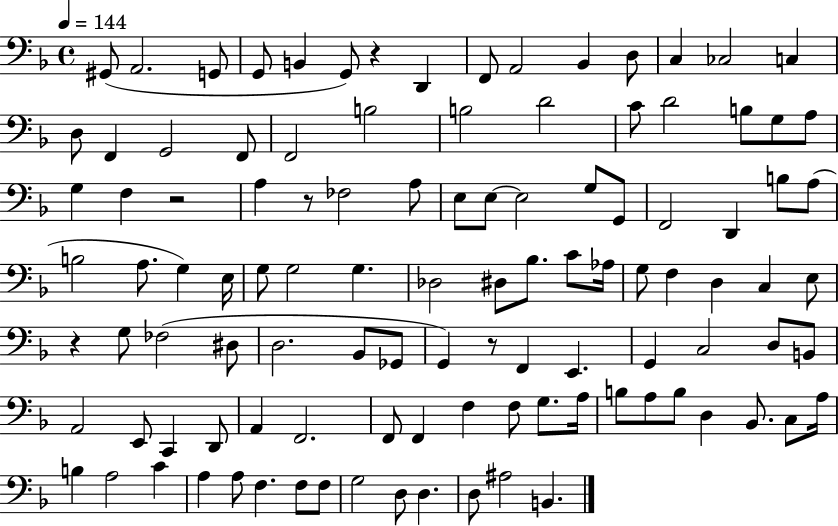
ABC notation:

X:1
T:
M:C
L:1/8
Q:1/4=144
K:F clef=bass
(^G,, A,,6 =G,, | G,, =B,,2 G,,) z2 D,,2 | F,, A,,4 B,,2 D, | C,2 _C,4 =C,2 |
D, F,,2 G,,4 F,, | F,,4 =B,4 | =B,4 D4 | C D4 =B, G, A, |
G,2 F,2 z4 | A,2 z _F,4 A, | E, E,- E,4 G, G,, | F,,4 D,,2 =B, (A, |
=B,4 A,3/2 G,2) E,/2 | G, G,4 G,3 | _D,4 ^D, B,3/2 C _A,/2 | G, F,2 D,2 C,2 E, |
z2 G, (_F,4 ^D, | D,6 B,, _G,, | G,,2) z F,,2 E,,3 | G,,2 C,4 D, =B,, |
A,,4 E,, C,,2 D,, | A,,2 F,,6 | F,, F,,2 F,2 F, G,3/2 A,/2 | =B, A, =B, D,2 _B,,3/2 C, A,/2 |
=B,2 A,4 C2 | A,2 A, F,3 F, F, | G,4 D, D,3 | D, ^A,4 =B,,3 |]